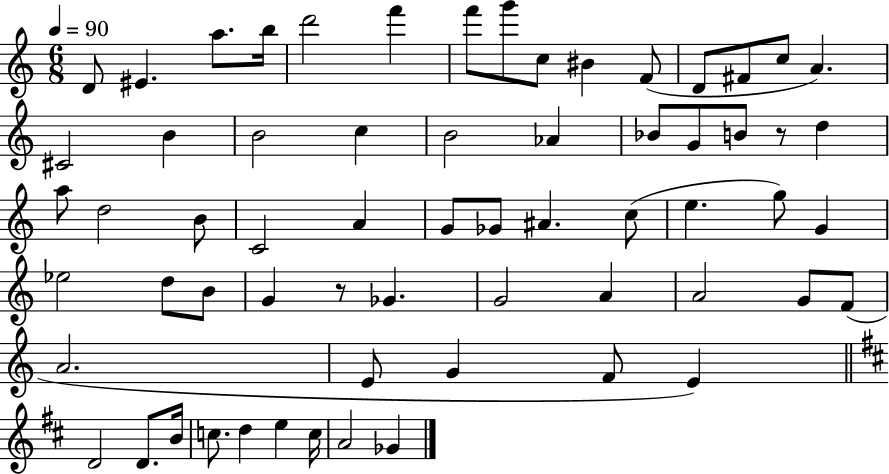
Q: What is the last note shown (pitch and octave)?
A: Gb4